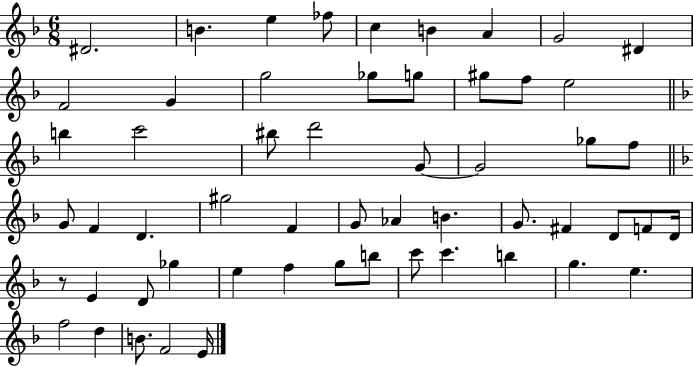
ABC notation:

X:1
T:
M:6/8
L:1/8
K:F
^D6 | =B3 e2 _f | c2 =B2 A2 | G4 ^D2 |
F4 G2 | g4 _g =g | ^g f e4 ||
K:Dm
=b2 c'4 | ^b d'4 G- | G4 _g f ||
K:F
G F2 D3 | ^g4 F2 | G _A2 =B3 | G3/2 ^F2 D =F D/2 |
z E2 D _g2 | e2 f2 g =b | c' c'3 =b2 | g3 e3 |
f4 d2 | =B3/2 F4 E/2 |]